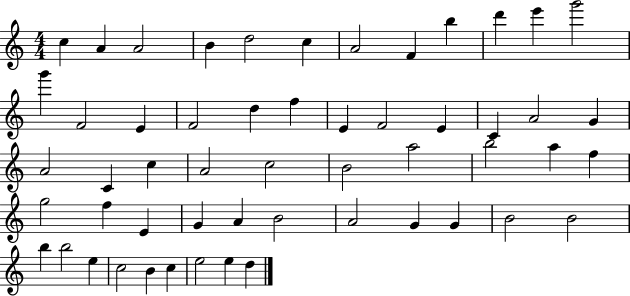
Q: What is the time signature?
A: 4/4